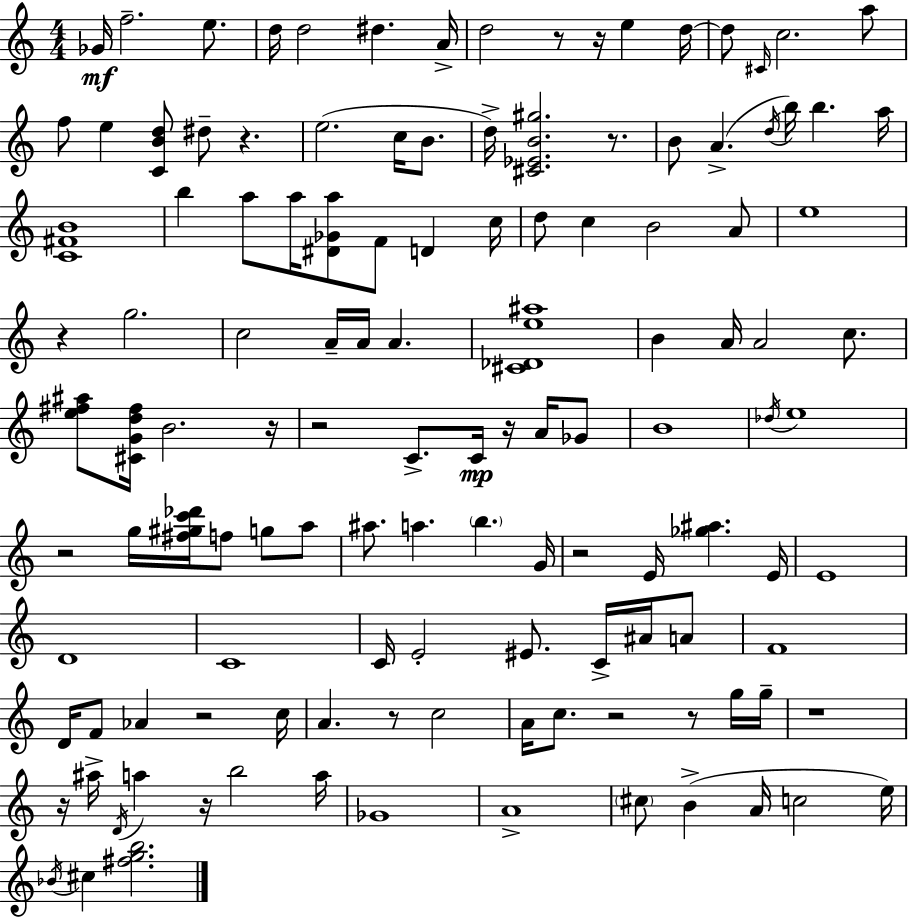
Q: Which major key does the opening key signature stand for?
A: C major